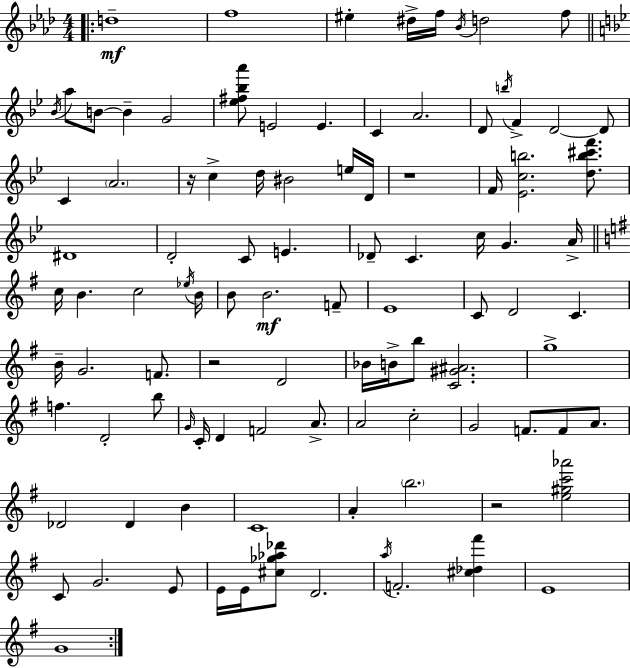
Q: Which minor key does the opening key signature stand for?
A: F minor